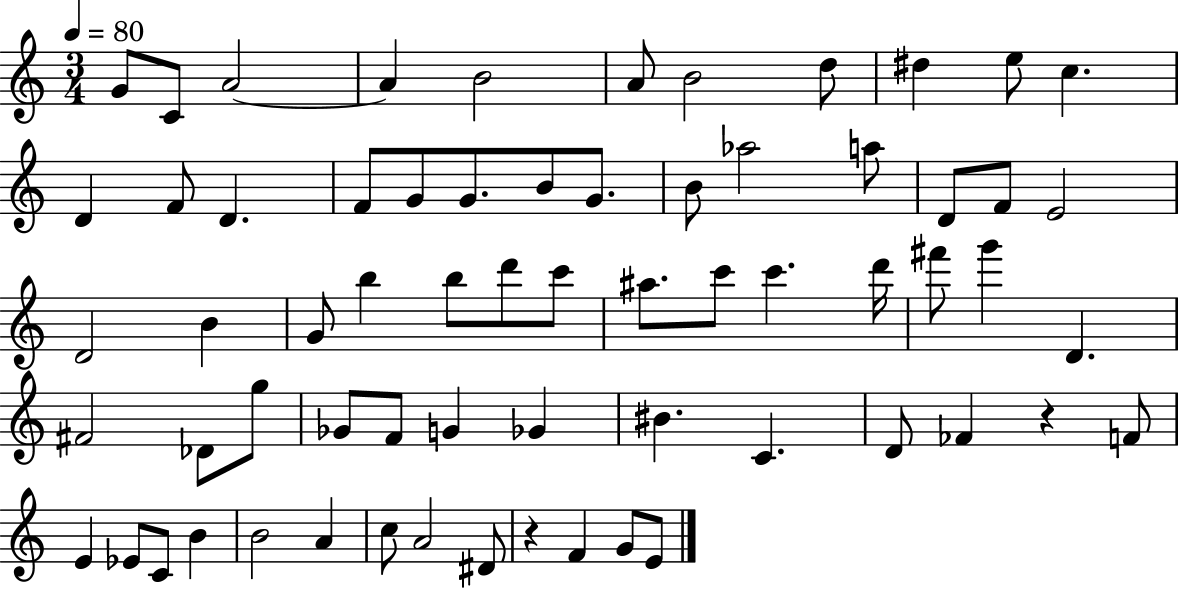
X:1
T:
M:3/4
L:1/8
Q:1/4=80
K:C
G C A4- | A2 B4 | A B4 d | ^d2 e c3 |
D2 F D3 | F G G3/2 B G3/2 | B _a4 =a | D F E4 |
D4 B2 | G b2 b d' c' | ^a3/2 c' c'3 d'/2 | ^f' g'2 D3 |
^F4 _D g | _G F =G2 _G2 | ^B3 C3 | D _F2 z2 =F |
E2 _E C B2 | B4 A2 | c A4 ^D | z2 F2 G E |]